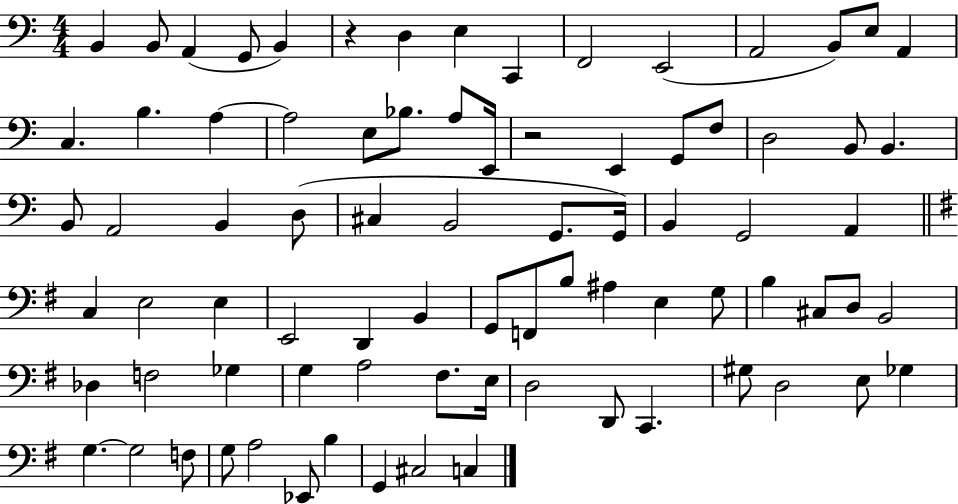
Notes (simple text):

B2/q B2/e A2/q G2/e B2/q R/q D3/q E3/q C2/q F2/h E2/h A2/h B2/e E3/e A2/q C3/q. B3/q. A3/q A3/h E3/e Bb3/e. A3/e E2/s R/h E2/q G2/e F3/e D3/h B2/e B2/q. B2/e A2/h B2/q D3/e C#3/q B2/h G2/e. G2/s B2/q G2/h A2/q C3/q E3/h E3/q E2/h D2/q B2/q G2/e F2/e B3/e A#3/q E3/q G3/e B3/q C#3/e D3/e B2/h Db3/q F3/h Gb3/q G3/q A3/h F#3/e. E3/s D3/h D2/e C2/q. G#3/e D3/h E3/e Gb3/q G3/q. G3/h F3/e G3/e A3/h Eb2/e B3/q G2/q C#3/h C3/q